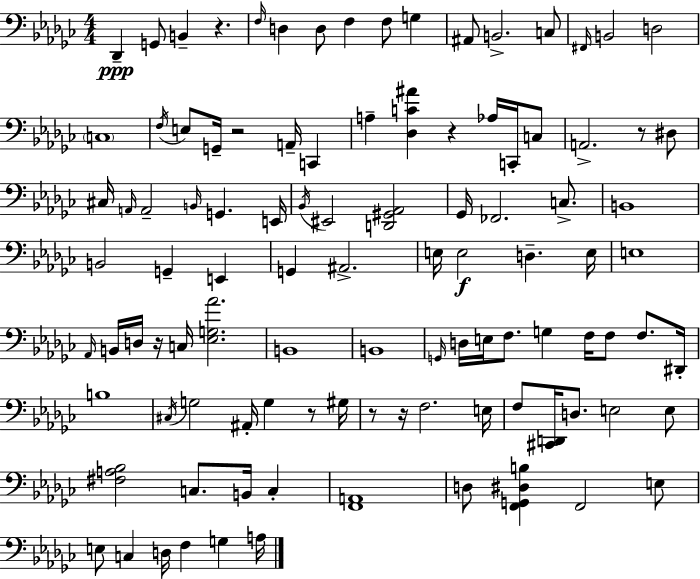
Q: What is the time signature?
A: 4/4